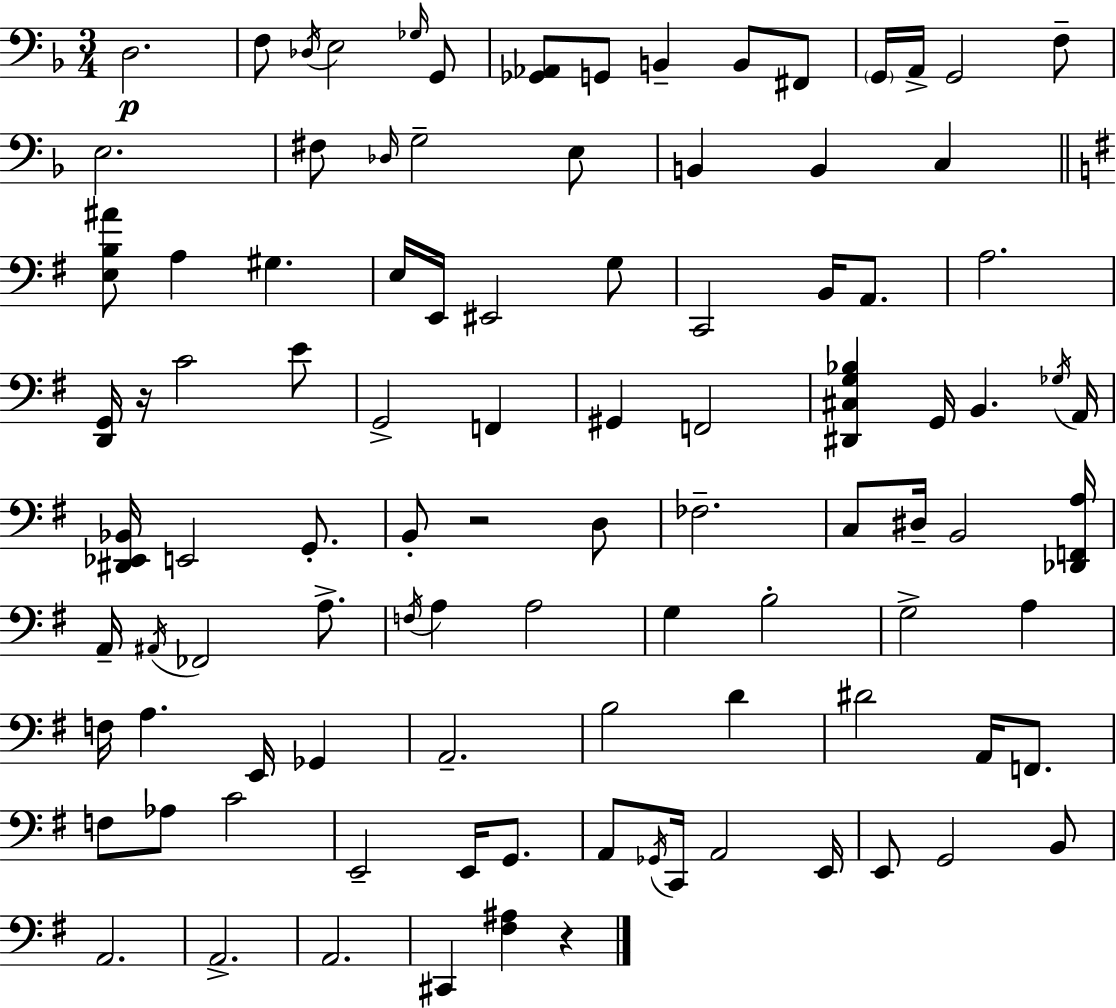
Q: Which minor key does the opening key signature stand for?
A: D minor